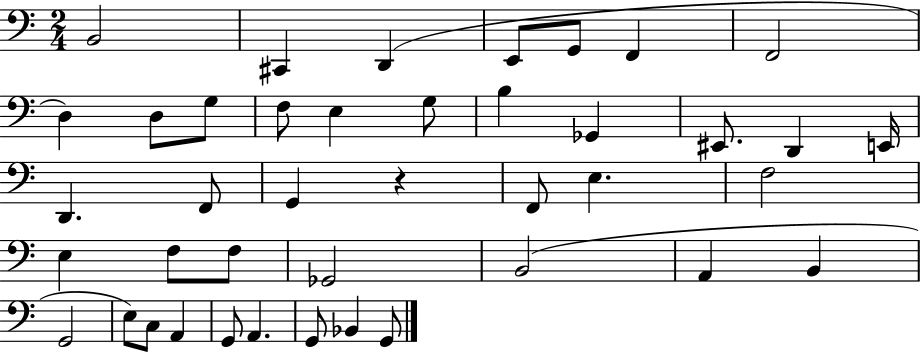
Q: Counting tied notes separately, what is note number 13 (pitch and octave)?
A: G3